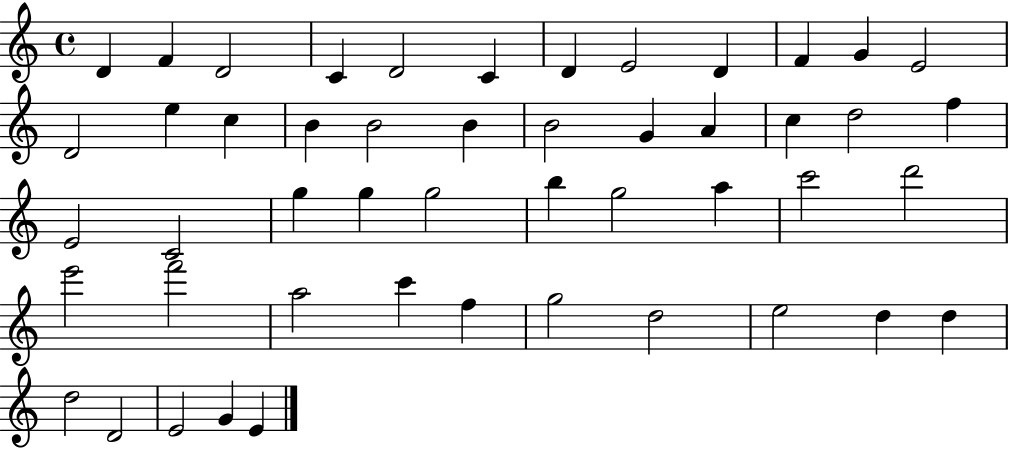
{
  \clef treble
  \time 4/4
  \defaultTimeSignature
  \key c \major
  d'4 f'4 d'2 | c'4 d'2 c'4 | d'4 e'2 d'4 | f'4 g'4 e'2 | \break d'2 e''4 c''4 | b'4 b'2 b'4 | b'2 g'4 a'4 | c''4 d''2 f''4 | \break e'2 c'2 | g''4 g''4 g''2 | b''4 g''2 a''4 | c'''2 d'''2 | \break e'''2 f'''2 | a''2 c'''4 f''4 | g''2 d''2 | e''2 d''4 d''4 | \break d''2 d'2 | e'2 g'4 e'4 | \bar "|."
}